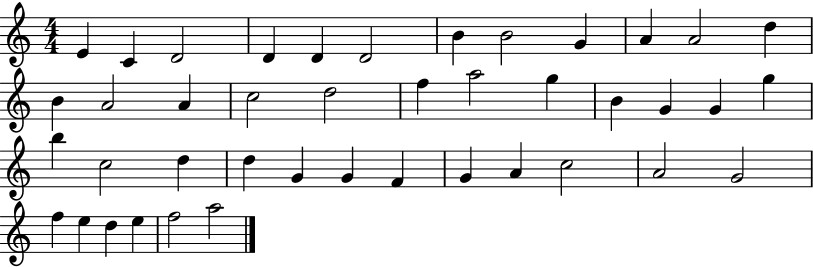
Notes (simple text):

E4/q C4/q D4/h D4/q D4/q D4/h B4/q B4/h G4/q A4/q A4/h D5/q B4/q A4/h A4/q C5/h D5/h F5/q A5/h G5/q B4/q G4/q G4/q G5/q B5/q C5/h D5/q D5/q G4/q G4/q F4/q G4/q A4/q C5/h A4/h G4/h F5/q E5/q D5/q E5/q F5/h A5/h